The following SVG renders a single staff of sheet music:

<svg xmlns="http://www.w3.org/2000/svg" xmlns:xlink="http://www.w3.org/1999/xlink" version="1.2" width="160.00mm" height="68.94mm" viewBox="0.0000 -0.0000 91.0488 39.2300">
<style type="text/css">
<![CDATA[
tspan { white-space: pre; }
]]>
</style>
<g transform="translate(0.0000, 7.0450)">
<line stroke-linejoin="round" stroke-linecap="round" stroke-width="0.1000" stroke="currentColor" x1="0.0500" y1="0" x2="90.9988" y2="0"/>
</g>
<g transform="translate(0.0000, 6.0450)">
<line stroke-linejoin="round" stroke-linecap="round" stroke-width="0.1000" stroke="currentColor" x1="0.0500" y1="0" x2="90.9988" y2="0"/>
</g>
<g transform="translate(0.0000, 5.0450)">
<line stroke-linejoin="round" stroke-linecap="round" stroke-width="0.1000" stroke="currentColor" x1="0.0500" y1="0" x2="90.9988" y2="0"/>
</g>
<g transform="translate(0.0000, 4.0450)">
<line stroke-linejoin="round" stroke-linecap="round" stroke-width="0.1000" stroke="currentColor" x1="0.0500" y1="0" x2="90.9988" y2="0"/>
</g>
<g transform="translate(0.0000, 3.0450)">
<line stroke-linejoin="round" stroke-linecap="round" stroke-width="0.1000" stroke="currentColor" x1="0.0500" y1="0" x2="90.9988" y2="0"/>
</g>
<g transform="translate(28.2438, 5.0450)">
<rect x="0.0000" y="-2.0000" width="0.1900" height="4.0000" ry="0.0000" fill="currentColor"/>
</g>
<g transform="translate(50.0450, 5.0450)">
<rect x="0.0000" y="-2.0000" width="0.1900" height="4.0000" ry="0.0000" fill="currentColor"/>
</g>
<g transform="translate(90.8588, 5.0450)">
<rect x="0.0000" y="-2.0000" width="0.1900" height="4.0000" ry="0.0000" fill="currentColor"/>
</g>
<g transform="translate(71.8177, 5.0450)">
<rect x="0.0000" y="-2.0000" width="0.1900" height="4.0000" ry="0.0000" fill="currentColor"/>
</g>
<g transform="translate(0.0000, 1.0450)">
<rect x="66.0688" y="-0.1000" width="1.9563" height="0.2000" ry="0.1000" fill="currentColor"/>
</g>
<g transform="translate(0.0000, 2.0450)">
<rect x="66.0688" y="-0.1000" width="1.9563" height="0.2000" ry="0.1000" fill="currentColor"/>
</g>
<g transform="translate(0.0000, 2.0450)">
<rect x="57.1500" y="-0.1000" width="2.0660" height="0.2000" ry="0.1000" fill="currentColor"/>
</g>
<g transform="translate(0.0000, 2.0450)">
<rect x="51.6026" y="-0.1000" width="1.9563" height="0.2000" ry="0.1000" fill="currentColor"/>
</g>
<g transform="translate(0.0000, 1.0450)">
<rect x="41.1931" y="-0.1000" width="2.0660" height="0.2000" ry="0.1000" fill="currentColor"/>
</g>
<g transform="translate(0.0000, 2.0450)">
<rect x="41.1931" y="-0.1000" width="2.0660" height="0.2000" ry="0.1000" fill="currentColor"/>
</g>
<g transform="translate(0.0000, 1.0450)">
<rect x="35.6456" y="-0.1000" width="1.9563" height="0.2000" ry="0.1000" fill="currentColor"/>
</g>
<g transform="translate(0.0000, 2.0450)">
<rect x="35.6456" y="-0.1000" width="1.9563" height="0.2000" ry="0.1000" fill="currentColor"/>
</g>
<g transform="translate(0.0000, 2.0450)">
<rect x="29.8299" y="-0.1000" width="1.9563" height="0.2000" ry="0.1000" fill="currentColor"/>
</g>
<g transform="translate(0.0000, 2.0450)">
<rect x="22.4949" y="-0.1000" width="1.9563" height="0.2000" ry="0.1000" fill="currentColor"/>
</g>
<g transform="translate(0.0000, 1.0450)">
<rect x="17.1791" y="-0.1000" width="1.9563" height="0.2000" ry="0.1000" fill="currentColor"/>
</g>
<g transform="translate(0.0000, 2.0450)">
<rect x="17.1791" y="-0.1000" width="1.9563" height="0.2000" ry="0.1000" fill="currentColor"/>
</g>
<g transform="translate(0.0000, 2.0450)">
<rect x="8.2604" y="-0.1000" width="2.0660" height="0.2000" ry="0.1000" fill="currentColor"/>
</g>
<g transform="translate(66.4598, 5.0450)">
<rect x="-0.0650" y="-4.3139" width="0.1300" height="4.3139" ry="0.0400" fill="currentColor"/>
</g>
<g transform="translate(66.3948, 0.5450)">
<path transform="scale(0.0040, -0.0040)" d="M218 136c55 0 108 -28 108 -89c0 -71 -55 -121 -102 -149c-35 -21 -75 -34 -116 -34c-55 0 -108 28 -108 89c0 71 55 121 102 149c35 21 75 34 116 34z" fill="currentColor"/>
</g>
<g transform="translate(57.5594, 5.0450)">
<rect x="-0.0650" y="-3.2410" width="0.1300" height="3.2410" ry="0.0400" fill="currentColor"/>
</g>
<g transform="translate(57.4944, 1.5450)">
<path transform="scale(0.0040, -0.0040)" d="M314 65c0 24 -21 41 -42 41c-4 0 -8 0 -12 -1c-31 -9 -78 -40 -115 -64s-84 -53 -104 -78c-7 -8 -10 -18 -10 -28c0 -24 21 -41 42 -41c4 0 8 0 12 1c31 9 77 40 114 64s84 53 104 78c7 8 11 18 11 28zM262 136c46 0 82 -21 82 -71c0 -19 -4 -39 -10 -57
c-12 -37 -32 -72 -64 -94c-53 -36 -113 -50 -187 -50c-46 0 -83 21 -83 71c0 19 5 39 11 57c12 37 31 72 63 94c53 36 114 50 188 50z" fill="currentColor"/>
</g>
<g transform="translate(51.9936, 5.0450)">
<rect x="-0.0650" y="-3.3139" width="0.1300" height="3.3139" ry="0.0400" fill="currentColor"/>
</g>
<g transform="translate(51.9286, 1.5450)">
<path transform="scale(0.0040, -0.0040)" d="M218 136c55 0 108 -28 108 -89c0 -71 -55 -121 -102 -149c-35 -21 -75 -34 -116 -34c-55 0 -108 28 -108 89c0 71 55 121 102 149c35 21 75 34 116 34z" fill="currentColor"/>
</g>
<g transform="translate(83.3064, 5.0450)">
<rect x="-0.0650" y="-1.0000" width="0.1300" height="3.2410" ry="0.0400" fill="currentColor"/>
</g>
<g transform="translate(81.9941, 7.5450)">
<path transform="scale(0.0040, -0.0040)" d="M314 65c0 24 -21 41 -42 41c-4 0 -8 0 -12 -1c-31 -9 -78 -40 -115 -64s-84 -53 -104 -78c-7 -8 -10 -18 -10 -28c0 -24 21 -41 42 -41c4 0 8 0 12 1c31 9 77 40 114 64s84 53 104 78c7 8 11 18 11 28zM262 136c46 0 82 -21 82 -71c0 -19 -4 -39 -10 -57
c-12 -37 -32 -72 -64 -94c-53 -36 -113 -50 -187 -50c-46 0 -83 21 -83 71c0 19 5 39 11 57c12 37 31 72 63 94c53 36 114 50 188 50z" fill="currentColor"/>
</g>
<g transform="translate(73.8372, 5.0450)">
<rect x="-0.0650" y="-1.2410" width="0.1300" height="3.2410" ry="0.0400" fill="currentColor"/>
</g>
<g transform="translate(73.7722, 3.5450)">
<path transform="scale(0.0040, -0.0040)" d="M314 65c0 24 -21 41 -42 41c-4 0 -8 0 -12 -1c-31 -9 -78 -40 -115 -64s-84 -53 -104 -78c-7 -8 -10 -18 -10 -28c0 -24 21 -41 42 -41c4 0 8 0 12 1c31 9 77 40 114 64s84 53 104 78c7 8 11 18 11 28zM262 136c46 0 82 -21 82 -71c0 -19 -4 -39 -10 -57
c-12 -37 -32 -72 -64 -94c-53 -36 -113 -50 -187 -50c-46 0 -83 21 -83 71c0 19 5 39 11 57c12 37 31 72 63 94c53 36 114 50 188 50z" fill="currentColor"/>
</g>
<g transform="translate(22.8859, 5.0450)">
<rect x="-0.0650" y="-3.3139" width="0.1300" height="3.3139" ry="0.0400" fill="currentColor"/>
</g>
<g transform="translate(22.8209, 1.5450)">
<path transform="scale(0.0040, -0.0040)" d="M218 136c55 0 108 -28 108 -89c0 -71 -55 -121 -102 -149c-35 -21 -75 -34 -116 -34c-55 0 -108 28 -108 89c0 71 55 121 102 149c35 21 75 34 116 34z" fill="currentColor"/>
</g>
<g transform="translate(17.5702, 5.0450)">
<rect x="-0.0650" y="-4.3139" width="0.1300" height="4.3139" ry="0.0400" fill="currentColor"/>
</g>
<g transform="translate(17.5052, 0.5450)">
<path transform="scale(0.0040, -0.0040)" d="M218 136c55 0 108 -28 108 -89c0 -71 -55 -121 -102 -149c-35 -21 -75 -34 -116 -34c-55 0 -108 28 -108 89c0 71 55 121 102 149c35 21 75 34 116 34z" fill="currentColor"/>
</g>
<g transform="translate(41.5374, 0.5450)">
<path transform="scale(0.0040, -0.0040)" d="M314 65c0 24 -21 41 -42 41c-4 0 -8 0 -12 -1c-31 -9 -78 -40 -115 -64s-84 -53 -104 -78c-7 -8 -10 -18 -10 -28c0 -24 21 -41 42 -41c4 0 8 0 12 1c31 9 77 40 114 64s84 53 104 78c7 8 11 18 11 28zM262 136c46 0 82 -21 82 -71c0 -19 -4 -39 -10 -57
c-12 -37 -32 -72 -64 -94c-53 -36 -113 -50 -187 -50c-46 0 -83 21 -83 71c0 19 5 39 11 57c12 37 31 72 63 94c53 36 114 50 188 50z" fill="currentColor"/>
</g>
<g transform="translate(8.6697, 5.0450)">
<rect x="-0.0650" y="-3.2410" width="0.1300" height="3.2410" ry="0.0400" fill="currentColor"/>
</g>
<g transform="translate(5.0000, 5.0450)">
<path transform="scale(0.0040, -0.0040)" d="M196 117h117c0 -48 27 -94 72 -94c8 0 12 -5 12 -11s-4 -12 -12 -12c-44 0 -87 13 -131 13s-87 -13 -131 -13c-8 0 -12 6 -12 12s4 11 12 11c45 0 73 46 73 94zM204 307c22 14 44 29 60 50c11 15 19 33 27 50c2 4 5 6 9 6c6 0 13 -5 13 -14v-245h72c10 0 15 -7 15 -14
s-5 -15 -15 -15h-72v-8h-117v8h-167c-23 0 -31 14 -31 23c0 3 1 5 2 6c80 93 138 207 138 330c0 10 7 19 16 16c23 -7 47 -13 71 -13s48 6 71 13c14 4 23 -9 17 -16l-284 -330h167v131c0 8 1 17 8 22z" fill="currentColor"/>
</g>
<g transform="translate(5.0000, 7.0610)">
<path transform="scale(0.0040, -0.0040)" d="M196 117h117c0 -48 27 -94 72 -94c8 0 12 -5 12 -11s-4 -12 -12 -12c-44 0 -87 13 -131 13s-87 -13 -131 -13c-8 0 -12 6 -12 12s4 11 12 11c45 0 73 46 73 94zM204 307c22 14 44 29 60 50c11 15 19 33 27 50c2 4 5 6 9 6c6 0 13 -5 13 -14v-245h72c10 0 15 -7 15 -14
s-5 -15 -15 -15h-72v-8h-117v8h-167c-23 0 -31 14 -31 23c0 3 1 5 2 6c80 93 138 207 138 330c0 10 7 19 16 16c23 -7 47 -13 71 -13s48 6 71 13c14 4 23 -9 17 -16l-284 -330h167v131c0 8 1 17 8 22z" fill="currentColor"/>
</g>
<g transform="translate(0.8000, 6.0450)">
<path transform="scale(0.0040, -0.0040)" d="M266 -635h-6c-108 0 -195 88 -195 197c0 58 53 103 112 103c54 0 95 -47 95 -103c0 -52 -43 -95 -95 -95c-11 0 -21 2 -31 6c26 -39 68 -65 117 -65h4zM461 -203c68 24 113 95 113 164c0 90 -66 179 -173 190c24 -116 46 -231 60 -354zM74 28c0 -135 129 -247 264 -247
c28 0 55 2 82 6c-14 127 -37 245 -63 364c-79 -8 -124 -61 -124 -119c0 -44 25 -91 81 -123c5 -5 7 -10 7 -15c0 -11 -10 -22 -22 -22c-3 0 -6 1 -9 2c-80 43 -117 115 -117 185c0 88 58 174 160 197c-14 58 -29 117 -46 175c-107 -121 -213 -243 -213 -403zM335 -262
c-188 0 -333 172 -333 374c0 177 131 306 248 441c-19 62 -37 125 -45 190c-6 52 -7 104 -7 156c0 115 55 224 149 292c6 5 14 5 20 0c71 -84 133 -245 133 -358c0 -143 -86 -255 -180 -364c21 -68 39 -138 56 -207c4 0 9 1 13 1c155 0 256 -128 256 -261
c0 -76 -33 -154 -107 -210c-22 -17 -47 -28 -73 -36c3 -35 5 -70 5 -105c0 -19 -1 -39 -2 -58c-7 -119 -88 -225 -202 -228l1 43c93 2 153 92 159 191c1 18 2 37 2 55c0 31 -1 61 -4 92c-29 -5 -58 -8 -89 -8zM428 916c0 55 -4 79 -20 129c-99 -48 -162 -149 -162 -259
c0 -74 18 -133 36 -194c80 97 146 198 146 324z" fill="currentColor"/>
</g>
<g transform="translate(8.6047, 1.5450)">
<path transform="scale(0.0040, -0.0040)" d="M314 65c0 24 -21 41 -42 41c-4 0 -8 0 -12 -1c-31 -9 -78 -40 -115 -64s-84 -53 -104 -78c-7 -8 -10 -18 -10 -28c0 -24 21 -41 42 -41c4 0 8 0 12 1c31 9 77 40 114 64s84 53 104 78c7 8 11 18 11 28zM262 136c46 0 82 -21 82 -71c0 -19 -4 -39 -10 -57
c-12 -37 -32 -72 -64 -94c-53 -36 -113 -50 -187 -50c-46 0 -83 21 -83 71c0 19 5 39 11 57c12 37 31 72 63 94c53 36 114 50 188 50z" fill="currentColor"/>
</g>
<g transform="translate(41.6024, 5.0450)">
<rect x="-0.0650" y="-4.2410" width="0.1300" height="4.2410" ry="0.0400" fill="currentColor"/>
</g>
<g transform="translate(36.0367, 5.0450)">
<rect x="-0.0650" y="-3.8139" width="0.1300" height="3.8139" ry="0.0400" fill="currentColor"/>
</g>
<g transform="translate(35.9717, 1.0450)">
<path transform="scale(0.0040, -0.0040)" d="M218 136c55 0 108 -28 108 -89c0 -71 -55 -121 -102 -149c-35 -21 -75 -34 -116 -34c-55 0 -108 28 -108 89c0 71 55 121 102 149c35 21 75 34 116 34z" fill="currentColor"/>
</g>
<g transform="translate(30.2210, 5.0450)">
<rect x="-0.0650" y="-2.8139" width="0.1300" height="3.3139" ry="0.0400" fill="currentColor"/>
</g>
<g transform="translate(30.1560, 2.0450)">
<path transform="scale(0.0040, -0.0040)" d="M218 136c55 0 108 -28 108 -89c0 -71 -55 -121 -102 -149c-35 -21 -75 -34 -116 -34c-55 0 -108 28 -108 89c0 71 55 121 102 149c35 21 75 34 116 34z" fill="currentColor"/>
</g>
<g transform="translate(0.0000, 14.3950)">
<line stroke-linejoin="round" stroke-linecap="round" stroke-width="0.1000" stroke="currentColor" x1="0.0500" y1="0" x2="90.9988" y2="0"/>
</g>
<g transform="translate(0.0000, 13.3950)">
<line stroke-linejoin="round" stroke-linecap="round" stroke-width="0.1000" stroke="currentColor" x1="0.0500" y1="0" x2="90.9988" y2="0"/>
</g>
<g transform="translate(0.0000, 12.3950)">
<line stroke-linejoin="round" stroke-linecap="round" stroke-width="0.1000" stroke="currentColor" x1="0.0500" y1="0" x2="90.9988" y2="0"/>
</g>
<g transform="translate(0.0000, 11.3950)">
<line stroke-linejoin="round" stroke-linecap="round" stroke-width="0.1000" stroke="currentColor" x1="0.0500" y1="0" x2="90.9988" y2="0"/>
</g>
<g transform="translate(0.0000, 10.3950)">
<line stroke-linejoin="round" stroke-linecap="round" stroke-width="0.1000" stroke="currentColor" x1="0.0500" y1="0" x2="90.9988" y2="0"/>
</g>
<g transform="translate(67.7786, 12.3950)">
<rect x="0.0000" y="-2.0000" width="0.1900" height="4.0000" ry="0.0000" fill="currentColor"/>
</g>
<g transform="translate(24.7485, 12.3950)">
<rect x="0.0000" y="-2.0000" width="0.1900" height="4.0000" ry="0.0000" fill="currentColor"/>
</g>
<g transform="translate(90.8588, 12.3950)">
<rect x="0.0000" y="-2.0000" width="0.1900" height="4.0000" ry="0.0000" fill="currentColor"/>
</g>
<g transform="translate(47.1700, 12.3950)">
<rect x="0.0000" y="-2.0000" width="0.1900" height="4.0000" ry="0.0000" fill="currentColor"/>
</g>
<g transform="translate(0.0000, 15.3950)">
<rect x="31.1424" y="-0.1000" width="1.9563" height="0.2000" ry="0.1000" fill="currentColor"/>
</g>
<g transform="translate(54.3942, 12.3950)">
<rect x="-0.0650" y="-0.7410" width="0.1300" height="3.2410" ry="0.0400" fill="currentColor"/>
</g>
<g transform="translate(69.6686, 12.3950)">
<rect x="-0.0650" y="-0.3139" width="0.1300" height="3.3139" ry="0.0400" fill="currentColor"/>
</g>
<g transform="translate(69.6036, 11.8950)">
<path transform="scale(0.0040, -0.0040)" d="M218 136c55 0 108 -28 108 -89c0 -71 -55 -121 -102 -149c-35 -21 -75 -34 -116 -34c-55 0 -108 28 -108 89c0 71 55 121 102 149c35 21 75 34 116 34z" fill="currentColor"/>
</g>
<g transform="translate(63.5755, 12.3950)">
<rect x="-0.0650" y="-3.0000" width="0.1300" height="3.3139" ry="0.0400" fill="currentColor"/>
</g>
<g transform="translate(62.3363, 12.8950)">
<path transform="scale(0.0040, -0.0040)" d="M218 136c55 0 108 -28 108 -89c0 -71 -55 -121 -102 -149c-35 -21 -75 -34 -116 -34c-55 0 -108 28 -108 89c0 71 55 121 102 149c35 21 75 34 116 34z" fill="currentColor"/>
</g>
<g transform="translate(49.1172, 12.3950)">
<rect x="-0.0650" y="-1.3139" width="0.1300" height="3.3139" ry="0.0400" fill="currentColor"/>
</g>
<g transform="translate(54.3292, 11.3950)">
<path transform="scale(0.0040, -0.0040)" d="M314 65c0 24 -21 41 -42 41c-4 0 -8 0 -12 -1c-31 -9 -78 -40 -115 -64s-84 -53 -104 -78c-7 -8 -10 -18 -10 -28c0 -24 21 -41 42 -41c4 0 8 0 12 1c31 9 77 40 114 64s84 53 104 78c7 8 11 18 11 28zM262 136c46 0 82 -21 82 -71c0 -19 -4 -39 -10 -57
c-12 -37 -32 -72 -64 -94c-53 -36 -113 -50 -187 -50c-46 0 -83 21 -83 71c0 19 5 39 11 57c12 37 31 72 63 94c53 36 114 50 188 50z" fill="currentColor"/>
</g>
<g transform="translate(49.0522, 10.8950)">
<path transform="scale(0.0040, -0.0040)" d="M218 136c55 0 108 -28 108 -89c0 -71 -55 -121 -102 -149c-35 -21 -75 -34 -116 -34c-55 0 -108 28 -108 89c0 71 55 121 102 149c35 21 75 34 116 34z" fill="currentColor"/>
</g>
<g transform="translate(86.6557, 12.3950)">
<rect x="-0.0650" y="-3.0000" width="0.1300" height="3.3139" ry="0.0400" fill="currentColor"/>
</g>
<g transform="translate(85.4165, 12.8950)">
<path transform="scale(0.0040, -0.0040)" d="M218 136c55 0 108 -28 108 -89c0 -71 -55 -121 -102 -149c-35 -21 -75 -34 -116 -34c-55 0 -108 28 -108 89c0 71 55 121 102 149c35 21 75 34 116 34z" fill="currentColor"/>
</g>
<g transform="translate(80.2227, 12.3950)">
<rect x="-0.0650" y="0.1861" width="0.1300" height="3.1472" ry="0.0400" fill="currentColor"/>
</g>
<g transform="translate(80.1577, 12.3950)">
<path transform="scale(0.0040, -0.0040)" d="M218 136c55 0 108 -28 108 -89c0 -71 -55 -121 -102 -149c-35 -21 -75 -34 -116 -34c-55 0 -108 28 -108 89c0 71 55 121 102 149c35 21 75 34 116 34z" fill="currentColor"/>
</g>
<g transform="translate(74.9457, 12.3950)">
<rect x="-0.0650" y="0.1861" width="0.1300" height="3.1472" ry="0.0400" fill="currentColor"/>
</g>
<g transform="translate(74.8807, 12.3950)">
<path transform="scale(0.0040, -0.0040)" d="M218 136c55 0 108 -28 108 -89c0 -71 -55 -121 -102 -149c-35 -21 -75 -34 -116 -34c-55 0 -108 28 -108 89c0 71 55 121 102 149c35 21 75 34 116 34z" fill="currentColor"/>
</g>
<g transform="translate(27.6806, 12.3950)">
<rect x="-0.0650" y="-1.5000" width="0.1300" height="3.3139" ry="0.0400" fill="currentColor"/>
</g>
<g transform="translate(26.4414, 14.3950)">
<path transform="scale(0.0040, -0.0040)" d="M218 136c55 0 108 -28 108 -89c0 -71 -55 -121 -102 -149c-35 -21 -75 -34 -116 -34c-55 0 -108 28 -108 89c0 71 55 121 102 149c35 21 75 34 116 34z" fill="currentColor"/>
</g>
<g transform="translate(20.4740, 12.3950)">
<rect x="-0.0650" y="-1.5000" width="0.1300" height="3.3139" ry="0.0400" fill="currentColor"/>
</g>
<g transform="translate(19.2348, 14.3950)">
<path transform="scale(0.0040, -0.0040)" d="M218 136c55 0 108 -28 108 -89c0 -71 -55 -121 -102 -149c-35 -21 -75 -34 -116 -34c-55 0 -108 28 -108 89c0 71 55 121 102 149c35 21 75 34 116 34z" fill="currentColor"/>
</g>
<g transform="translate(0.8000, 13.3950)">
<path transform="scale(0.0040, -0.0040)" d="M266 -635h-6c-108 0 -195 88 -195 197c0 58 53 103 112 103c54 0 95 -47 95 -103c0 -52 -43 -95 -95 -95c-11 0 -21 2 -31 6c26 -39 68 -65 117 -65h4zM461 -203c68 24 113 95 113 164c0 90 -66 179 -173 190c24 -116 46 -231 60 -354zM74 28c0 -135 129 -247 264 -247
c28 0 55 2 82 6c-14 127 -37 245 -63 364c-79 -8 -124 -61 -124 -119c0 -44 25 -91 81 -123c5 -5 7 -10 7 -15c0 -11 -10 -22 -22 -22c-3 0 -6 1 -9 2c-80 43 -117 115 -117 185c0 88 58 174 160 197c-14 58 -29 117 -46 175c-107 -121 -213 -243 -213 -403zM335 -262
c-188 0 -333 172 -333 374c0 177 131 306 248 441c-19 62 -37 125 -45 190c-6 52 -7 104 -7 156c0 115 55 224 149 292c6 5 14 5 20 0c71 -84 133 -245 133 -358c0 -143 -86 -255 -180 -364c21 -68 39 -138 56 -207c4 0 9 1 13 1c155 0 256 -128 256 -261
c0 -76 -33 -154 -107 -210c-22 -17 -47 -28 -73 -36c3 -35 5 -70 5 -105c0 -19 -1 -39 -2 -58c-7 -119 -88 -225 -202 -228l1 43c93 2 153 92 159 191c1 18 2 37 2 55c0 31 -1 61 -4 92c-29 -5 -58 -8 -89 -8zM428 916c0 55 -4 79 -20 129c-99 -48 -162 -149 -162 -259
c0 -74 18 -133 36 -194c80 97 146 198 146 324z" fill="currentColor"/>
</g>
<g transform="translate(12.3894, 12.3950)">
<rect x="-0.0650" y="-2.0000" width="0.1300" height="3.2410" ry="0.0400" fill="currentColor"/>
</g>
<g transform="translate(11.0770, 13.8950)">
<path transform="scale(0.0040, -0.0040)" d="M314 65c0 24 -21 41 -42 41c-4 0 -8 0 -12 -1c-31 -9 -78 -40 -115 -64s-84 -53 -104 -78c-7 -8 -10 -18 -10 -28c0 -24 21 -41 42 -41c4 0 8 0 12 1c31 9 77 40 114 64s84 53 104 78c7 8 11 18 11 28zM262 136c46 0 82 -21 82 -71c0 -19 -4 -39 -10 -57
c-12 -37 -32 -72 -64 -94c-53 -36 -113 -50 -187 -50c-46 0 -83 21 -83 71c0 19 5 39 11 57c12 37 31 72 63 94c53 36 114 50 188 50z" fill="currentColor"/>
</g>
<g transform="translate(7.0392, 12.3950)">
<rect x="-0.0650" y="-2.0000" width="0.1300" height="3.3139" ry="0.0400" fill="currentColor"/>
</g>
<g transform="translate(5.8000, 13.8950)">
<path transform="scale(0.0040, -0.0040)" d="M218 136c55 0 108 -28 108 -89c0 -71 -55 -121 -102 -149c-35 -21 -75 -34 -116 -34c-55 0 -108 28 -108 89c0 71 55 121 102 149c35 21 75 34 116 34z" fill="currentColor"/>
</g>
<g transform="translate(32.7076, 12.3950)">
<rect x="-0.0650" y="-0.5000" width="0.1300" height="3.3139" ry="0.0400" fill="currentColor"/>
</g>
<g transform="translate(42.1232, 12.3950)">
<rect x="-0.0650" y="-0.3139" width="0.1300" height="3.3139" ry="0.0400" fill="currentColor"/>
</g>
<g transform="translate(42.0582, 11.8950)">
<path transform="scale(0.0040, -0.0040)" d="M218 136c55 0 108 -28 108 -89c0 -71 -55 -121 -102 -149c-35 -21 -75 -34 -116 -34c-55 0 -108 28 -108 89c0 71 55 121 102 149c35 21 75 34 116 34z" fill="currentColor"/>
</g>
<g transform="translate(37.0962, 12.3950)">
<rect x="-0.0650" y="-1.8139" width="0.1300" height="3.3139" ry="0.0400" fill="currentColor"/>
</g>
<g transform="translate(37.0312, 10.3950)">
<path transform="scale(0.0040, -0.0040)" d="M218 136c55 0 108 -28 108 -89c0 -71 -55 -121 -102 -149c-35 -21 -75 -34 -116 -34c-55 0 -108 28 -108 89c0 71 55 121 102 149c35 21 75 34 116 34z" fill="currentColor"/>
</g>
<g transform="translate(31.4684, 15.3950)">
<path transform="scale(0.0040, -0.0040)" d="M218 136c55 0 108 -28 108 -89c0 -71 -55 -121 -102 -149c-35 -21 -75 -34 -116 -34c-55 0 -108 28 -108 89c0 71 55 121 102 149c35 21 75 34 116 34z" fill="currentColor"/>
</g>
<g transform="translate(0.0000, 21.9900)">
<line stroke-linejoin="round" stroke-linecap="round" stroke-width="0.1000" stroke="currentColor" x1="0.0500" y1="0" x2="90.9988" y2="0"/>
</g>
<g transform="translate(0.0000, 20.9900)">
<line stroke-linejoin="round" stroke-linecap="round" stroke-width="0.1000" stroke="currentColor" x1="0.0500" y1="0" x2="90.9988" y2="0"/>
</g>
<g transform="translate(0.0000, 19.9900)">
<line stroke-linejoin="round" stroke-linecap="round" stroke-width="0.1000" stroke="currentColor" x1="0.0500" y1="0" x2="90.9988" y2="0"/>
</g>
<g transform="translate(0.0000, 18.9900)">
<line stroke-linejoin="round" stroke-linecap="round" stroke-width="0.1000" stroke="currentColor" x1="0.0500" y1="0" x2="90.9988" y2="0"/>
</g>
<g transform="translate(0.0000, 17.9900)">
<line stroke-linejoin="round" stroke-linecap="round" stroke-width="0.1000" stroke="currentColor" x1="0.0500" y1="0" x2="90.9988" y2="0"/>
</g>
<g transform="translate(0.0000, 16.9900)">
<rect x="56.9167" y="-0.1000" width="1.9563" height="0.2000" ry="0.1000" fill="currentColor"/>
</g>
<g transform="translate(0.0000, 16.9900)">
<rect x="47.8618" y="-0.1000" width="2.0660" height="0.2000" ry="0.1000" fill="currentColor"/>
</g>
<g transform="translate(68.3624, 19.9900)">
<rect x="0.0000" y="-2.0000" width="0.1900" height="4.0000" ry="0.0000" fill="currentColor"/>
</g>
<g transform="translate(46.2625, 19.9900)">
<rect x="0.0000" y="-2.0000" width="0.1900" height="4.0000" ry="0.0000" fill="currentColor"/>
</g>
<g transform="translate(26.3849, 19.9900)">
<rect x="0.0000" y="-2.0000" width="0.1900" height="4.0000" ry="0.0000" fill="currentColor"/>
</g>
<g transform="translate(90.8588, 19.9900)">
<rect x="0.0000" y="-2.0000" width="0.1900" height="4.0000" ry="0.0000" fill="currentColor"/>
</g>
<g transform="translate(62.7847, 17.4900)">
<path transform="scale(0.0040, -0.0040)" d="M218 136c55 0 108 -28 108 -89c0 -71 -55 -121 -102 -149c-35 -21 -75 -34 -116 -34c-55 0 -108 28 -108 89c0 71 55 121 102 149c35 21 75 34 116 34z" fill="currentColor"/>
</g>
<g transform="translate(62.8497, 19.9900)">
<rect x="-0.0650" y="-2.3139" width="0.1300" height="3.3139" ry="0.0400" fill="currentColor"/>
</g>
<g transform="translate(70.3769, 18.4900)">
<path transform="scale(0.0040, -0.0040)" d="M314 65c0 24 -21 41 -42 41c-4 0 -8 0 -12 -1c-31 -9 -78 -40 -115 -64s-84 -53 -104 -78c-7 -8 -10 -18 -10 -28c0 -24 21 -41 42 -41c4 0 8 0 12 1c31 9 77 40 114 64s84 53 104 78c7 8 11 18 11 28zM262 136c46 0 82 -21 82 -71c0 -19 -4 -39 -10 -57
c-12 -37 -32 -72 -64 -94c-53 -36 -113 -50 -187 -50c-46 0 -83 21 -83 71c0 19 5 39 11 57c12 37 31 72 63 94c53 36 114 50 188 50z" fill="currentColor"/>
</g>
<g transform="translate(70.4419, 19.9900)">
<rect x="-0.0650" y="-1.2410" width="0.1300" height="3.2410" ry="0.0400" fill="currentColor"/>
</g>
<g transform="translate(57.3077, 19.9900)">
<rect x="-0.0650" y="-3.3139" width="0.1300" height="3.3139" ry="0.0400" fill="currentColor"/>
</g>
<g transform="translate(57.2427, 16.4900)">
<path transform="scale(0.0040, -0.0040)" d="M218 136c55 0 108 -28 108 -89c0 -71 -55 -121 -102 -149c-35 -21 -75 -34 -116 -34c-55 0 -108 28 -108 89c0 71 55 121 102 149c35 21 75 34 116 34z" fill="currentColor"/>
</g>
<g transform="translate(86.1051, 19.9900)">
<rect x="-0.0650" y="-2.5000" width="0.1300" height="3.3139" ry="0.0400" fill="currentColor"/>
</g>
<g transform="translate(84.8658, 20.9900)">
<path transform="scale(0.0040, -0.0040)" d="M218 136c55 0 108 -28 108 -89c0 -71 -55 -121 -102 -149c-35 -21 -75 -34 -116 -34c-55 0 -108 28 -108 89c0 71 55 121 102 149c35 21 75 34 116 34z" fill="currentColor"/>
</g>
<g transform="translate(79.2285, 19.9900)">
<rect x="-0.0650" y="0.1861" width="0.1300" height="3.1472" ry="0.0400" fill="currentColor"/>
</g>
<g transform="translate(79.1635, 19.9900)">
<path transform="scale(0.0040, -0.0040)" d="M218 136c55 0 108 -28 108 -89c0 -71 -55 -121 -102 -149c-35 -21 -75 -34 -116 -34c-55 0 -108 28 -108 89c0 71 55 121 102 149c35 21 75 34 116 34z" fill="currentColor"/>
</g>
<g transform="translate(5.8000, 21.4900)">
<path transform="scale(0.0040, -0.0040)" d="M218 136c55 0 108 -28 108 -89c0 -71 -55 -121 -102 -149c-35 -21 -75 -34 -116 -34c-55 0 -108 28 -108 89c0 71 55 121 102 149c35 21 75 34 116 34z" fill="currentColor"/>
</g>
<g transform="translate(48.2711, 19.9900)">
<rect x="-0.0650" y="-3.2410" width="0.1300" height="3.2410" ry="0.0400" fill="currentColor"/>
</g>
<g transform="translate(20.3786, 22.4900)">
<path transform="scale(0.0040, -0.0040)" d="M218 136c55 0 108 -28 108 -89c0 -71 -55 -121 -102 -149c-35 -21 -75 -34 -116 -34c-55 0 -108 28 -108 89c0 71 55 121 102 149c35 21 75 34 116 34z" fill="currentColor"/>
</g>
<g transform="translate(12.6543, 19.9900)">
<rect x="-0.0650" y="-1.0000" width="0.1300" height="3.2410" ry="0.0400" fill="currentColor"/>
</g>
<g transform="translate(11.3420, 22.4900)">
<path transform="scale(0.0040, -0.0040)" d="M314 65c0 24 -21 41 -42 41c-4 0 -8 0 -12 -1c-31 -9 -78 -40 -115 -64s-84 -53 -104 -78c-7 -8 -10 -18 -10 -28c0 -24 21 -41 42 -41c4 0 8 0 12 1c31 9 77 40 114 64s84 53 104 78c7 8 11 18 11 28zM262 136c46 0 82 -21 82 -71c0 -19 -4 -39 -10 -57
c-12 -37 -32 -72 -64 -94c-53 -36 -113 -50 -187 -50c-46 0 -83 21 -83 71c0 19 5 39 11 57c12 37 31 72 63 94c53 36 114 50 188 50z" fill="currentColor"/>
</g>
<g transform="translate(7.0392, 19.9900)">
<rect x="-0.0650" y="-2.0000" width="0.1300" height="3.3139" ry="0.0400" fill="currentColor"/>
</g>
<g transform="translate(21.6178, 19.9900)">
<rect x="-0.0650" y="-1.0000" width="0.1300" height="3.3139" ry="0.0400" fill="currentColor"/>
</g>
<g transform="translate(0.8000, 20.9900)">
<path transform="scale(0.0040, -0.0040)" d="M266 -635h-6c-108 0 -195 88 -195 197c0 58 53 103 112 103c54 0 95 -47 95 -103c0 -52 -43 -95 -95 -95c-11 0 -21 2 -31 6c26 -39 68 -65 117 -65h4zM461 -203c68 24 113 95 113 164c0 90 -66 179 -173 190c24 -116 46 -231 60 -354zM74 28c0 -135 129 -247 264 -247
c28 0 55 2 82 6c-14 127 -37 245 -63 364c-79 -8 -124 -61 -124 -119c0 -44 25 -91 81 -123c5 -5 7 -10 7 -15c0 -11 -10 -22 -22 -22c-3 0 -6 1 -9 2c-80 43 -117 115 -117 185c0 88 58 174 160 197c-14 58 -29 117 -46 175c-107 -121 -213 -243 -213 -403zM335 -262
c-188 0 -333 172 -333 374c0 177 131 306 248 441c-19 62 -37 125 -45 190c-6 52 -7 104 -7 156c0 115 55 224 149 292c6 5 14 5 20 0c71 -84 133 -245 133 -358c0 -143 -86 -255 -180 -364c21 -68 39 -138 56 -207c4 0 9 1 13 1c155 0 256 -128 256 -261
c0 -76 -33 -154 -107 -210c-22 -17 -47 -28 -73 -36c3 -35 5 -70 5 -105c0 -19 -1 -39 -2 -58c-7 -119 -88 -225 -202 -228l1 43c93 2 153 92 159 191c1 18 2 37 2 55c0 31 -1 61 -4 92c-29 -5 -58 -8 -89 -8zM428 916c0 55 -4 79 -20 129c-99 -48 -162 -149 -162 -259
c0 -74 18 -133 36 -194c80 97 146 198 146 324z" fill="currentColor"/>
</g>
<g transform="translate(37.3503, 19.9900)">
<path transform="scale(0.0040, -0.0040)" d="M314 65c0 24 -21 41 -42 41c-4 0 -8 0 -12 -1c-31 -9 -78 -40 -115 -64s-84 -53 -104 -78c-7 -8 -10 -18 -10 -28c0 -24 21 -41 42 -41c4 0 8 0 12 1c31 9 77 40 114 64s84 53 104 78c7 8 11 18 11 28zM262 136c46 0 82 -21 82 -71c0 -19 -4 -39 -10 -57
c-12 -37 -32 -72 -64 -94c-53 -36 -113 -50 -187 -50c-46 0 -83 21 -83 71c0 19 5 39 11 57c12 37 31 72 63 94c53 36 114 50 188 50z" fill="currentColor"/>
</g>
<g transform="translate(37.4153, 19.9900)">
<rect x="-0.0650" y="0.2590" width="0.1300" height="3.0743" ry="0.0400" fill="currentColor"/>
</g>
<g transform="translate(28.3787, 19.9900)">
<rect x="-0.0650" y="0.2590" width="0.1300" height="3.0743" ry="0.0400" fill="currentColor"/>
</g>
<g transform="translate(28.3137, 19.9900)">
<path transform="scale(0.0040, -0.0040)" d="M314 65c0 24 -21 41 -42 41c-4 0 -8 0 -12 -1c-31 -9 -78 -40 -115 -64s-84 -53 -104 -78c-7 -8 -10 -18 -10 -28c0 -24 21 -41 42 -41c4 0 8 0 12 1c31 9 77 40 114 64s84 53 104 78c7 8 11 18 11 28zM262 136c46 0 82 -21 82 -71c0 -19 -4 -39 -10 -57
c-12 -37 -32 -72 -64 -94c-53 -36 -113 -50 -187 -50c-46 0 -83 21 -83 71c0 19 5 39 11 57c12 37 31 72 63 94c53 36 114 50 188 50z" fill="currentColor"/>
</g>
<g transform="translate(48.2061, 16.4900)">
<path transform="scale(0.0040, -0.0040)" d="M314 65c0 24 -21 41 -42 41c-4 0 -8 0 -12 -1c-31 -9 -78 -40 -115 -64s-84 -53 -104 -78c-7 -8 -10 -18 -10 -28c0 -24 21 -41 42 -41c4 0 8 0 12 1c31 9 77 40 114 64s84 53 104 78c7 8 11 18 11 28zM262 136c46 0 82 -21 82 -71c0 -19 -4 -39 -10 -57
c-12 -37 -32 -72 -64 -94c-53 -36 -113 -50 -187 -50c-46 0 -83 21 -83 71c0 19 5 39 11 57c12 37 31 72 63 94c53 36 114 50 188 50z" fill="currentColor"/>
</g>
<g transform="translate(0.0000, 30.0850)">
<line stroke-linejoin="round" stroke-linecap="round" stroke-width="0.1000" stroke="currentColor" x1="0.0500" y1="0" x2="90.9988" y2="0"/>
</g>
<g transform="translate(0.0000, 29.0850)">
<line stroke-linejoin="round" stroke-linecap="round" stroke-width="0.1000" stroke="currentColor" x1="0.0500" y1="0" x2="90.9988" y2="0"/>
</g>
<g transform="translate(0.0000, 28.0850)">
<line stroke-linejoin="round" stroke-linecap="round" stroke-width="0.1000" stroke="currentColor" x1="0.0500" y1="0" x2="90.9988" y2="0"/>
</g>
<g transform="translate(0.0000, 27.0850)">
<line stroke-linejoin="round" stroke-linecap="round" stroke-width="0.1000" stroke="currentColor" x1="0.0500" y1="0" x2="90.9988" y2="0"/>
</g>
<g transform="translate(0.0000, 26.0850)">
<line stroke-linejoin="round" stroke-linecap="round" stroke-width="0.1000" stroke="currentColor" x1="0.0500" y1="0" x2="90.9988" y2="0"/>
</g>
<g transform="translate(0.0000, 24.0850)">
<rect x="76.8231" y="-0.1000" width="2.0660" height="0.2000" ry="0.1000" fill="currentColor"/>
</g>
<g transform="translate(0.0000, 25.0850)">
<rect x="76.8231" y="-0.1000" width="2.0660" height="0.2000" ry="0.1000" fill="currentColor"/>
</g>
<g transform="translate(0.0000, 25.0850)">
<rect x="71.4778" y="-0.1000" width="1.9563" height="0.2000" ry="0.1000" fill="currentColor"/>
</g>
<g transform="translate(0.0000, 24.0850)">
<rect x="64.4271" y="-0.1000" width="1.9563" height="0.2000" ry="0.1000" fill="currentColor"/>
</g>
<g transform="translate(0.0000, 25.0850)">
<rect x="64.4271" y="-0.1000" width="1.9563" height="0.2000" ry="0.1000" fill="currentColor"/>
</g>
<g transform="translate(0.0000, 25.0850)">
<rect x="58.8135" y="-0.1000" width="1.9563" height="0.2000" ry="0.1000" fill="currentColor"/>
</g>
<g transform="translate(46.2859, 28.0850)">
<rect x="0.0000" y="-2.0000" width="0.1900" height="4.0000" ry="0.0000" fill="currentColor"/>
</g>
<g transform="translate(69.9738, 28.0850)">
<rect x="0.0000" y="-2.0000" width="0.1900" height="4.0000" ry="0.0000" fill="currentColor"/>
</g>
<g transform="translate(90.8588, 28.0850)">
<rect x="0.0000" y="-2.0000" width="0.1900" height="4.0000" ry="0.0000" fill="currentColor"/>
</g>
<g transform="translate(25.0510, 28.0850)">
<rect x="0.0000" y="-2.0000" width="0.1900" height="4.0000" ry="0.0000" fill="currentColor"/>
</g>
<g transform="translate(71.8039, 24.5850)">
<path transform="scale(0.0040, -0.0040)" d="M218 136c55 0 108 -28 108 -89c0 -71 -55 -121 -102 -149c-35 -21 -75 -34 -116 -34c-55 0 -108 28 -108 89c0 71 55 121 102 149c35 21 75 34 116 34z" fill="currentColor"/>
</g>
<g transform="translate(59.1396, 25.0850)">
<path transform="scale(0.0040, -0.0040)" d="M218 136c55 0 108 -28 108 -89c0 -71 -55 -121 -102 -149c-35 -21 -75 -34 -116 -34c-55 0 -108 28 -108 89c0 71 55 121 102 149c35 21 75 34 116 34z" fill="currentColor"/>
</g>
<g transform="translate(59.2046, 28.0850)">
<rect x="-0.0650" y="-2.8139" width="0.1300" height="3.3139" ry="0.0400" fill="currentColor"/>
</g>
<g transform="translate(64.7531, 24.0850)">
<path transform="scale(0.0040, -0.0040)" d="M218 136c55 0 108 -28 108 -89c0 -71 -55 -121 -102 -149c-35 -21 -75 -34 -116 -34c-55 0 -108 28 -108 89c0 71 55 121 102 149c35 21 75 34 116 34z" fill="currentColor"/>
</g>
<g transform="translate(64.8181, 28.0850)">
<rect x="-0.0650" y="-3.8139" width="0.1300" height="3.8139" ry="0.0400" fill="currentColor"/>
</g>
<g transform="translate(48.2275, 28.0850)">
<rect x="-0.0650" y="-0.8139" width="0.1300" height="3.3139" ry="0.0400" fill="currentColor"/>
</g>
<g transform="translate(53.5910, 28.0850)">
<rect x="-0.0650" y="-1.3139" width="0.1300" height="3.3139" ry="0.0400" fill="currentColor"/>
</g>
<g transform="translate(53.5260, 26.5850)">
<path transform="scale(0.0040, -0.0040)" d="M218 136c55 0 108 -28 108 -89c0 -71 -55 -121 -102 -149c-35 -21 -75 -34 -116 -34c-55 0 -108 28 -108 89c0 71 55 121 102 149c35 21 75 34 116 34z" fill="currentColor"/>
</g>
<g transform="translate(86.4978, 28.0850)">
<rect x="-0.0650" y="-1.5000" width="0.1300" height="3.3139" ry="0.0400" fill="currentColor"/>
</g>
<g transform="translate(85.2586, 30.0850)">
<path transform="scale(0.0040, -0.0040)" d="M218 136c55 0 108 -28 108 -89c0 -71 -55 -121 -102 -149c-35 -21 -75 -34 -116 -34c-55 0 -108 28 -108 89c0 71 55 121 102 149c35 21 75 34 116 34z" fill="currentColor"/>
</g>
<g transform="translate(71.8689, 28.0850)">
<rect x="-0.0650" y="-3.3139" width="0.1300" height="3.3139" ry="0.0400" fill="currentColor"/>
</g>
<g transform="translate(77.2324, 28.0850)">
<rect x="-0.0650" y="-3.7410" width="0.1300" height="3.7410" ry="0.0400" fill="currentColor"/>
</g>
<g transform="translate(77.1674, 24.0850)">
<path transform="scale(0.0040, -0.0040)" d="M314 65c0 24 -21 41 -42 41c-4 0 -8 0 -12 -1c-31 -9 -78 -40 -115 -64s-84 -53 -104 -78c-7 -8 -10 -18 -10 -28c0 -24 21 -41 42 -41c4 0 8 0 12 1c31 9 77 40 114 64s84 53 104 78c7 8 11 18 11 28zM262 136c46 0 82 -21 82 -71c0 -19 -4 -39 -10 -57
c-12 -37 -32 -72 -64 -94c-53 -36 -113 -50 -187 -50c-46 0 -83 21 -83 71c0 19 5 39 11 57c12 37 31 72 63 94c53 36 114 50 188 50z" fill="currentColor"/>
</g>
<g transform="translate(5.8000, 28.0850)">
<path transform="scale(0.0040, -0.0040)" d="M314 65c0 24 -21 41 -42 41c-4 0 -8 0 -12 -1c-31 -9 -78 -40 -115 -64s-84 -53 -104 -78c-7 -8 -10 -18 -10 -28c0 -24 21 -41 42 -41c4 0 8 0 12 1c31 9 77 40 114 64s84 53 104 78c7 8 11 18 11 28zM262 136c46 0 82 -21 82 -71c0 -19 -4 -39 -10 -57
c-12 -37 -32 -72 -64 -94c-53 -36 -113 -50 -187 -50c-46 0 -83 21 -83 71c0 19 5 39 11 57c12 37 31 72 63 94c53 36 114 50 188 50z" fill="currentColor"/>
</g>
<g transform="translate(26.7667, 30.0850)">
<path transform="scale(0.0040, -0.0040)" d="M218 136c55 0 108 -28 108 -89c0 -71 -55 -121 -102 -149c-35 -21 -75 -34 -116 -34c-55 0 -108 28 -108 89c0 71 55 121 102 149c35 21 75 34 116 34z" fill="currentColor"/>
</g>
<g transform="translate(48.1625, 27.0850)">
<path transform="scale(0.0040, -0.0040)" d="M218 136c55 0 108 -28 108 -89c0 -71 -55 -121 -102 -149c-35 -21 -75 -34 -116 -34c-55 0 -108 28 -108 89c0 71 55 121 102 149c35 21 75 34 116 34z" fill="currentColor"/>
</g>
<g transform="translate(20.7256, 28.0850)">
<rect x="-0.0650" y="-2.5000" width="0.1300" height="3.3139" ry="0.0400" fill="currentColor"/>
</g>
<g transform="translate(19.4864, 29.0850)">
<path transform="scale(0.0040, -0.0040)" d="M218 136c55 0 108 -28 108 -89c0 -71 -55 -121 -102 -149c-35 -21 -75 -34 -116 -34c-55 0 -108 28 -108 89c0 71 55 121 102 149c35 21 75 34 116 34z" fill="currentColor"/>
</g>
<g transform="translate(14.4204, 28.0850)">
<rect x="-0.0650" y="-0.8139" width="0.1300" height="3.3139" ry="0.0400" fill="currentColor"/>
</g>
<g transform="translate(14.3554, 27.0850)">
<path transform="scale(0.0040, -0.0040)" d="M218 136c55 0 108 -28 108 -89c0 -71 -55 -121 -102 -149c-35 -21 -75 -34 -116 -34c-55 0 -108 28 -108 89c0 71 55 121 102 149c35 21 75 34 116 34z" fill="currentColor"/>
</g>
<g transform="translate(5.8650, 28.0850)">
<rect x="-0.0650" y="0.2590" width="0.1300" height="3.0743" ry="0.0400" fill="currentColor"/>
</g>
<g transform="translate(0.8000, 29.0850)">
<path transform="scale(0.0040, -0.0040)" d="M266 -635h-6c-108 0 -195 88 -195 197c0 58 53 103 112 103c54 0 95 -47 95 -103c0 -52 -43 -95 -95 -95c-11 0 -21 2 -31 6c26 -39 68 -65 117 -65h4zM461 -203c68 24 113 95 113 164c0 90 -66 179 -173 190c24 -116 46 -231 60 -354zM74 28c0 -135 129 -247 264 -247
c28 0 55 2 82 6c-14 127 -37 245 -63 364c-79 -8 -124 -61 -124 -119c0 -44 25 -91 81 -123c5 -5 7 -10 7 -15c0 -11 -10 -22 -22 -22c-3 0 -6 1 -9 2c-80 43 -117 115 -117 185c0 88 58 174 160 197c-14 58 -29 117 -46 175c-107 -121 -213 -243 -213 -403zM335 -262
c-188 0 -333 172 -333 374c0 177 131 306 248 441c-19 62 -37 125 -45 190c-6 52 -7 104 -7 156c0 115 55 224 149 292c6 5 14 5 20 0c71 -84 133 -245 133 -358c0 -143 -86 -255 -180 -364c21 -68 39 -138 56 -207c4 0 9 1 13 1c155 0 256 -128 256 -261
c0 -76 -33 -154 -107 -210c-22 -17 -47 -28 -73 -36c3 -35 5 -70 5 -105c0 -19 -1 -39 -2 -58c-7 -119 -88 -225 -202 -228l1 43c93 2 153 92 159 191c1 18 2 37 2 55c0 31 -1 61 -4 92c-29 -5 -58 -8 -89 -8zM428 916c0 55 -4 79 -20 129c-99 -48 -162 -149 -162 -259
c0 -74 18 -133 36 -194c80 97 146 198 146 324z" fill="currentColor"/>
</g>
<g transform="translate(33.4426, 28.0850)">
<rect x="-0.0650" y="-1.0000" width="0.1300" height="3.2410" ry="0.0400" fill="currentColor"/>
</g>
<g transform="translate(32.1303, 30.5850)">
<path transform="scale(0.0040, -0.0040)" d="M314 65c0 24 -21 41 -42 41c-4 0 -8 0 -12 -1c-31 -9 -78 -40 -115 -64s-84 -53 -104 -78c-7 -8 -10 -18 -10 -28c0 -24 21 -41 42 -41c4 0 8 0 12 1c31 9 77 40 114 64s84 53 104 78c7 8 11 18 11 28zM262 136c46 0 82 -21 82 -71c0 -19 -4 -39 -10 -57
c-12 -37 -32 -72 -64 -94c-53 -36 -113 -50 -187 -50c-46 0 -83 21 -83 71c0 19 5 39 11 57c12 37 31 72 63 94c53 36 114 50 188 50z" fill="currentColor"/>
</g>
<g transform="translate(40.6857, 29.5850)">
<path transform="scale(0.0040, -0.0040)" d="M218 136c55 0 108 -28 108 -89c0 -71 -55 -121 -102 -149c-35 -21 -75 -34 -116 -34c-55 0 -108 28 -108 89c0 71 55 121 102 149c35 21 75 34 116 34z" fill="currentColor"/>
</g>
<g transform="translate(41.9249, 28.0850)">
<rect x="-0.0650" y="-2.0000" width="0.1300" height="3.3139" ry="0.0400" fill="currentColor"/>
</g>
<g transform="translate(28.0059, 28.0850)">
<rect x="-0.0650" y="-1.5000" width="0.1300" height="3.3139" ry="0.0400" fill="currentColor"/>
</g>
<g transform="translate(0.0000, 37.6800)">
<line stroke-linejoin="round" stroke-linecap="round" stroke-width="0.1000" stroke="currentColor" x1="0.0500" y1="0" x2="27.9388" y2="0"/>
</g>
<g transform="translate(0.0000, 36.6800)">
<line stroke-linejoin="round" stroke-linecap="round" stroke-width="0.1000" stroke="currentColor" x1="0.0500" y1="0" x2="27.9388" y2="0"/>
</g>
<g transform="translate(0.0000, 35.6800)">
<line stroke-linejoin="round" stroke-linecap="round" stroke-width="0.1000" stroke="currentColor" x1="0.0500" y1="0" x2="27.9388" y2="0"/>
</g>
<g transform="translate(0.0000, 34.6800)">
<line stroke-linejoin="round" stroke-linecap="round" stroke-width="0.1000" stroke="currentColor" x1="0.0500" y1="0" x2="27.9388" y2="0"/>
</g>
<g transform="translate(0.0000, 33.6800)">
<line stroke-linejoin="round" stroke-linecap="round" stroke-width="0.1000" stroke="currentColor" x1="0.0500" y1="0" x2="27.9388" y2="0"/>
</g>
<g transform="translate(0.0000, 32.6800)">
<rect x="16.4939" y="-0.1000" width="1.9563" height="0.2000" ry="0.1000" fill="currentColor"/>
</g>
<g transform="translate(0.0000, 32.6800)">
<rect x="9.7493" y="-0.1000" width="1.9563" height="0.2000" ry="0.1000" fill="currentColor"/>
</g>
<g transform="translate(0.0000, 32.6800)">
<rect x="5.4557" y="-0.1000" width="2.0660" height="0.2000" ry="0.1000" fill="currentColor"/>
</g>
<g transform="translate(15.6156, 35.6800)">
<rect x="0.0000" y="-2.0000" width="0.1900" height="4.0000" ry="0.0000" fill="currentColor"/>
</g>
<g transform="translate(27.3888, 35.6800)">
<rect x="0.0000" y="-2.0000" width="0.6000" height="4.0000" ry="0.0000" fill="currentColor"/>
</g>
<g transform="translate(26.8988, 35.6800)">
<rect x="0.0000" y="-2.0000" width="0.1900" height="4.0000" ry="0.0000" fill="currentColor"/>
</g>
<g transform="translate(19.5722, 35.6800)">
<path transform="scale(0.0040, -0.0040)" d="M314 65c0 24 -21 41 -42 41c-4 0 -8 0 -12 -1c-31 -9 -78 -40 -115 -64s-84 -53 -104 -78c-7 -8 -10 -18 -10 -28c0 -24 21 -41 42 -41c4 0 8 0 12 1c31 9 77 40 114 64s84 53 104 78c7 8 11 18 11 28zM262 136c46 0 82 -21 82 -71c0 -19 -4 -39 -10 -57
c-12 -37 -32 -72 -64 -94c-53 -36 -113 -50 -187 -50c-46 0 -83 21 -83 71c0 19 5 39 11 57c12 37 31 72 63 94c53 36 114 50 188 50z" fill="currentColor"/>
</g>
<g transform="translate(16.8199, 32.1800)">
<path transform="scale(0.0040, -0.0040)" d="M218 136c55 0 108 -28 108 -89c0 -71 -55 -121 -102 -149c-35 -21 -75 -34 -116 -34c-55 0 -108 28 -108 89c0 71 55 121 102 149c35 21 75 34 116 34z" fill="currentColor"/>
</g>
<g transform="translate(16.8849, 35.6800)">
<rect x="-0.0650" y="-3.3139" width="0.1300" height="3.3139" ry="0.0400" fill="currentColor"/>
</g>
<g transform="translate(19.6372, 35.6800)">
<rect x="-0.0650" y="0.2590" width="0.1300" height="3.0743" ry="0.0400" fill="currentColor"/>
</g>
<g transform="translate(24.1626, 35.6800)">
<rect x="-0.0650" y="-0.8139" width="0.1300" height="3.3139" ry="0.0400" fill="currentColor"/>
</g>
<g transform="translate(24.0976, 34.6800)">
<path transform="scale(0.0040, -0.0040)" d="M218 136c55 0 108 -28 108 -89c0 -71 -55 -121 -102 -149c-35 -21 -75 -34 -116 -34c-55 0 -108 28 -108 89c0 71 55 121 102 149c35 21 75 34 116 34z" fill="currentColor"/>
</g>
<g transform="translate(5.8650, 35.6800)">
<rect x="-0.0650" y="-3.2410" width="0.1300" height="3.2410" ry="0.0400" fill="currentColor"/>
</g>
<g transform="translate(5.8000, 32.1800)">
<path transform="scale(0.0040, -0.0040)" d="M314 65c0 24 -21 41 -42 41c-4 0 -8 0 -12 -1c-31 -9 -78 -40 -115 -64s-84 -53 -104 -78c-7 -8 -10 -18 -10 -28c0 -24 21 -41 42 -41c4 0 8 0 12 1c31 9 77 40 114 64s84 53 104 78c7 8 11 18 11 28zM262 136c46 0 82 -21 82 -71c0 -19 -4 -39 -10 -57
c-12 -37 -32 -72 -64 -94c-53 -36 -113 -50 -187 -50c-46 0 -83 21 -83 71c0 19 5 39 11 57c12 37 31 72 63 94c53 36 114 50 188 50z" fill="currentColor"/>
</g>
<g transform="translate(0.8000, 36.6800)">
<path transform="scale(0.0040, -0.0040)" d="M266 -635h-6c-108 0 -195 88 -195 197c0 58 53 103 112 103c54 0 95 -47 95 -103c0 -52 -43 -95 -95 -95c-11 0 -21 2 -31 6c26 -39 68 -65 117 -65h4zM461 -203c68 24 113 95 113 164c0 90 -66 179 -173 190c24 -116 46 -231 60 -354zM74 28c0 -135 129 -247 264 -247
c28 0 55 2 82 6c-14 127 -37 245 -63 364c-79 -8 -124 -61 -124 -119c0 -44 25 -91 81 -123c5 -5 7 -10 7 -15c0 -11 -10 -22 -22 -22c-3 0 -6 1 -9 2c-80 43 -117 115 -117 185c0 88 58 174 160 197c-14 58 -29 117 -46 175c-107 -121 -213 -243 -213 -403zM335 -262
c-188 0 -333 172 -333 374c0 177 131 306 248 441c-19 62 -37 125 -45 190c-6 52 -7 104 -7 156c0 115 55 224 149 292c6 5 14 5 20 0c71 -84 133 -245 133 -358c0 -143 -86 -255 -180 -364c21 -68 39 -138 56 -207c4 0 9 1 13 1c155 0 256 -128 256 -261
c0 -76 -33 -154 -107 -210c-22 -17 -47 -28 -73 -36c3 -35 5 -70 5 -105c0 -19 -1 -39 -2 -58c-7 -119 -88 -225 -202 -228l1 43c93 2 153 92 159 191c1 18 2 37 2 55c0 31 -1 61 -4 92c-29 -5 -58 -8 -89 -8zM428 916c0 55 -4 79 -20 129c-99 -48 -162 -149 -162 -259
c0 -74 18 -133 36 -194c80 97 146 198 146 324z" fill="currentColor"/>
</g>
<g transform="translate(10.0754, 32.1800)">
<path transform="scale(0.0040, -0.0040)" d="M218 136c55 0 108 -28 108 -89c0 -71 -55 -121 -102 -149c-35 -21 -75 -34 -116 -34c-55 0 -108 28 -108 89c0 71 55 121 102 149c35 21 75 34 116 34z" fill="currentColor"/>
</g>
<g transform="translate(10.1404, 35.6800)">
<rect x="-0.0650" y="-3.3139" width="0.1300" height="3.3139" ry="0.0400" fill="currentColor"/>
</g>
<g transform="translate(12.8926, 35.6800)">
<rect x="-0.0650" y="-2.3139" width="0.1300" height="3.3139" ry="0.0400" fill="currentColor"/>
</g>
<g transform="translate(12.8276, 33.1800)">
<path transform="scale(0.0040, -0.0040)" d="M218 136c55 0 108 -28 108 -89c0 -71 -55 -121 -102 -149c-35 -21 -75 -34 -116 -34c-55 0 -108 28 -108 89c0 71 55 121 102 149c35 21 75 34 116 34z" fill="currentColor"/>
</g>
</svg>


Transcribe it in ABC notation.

X:1
T:
M:4/4
L:1/8
K:C
b4 d'2 b2 | a2 c'2 d'4 | b2 b4 d'2 | e4 D4 |
F2 F4 E2 | E2 C2 f2 c2 | e2 d4 A2 | c2 B2 B2 A2 |
F2 D4 D2 | B4 B4 | b4 b2 g2 | e4 B2 G2 |
B4 d2 G2 | E2 D4 F2 | d2 e2 a2 c'2 | b2 c'4 E2 |
b4 b2 g2 | b2 B4 d2 |]